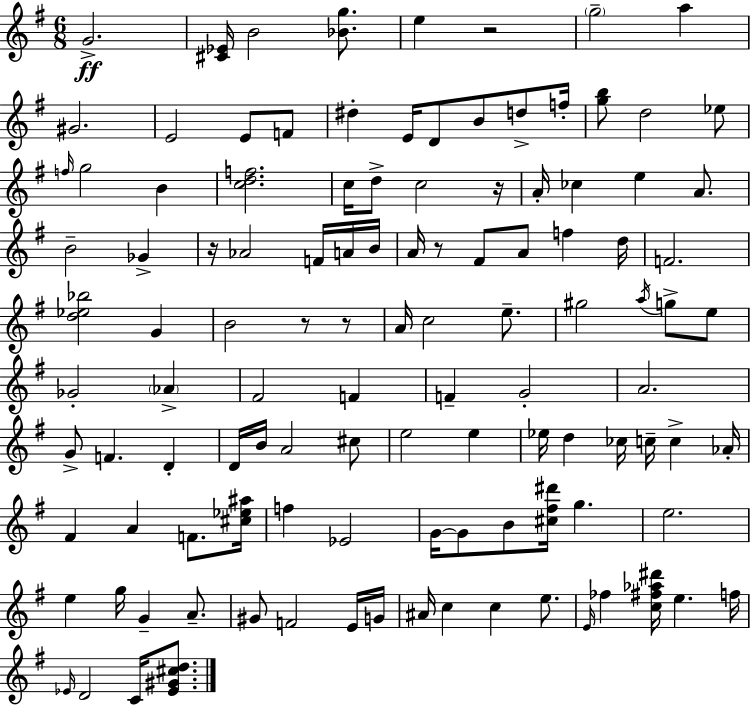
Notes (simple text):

G4/h. [C#4,Eb4]/s B4/h [Bb4,G5]/e. E5/q R/h G5/h A5/q G#4/h. E4/h E4/e F4/e D#5/q E4/s D4/e B4/e D5/e F5/s [G5,B5]/e D5/h Eb5/e {F5/s} G5/h B4/q [C5,D5,F5]/h. C5/s D5/e C5/h R/s A4/s Cb5/q E5/q A4/e. B4/h Gb4/q R/s Ab4/h F4/s A4/s B4/s A4/s R/e F#4/e A4/e F5/q D5/s F4/h. [D5,Eb5,Bb5]/h G4/q B4/h R/e R/e A4/s C5/h E5/e. G#5/h {A5/s} G5/e E5/e Gb4/h Ab4/q F#4/h F4/q F4/q G4/h A4/h. G4/e F4/q. D4/q D4/s B4/s A4/h C#5/e E5/h E5/q Eb5/s D5/q Cb5/s C5/s C5/q Ab4/s F#4/q A4/q F4/e. [C#5,Eb5,A#5]/s F5/q Eb4/h G4/s G4/e B4/e [C#5,F#5,D#6]/s G5/q. E5/h. E5/q G5/s G4/q A4/e. G#4/e F4/h E4/s G4/s A#4/s C5/q C5/q E5/e. {E4/s} Fb5/q [C5,F#5,Ab5,D#6]/s E5/q. F5/s {Eb4/s} D4/h C4/s [Eb4,G#4,C#5,D5]/e.